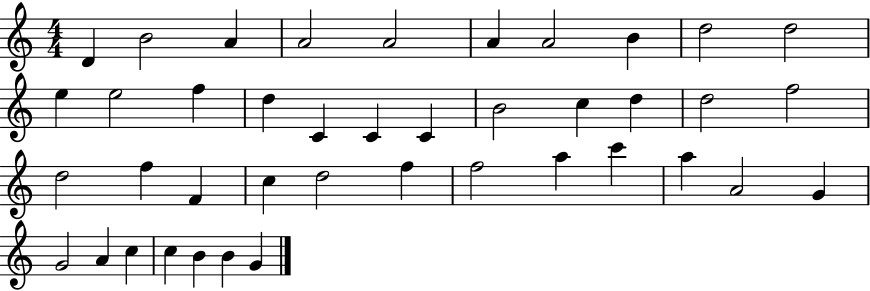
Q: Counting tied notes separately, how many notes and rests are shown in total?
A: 41